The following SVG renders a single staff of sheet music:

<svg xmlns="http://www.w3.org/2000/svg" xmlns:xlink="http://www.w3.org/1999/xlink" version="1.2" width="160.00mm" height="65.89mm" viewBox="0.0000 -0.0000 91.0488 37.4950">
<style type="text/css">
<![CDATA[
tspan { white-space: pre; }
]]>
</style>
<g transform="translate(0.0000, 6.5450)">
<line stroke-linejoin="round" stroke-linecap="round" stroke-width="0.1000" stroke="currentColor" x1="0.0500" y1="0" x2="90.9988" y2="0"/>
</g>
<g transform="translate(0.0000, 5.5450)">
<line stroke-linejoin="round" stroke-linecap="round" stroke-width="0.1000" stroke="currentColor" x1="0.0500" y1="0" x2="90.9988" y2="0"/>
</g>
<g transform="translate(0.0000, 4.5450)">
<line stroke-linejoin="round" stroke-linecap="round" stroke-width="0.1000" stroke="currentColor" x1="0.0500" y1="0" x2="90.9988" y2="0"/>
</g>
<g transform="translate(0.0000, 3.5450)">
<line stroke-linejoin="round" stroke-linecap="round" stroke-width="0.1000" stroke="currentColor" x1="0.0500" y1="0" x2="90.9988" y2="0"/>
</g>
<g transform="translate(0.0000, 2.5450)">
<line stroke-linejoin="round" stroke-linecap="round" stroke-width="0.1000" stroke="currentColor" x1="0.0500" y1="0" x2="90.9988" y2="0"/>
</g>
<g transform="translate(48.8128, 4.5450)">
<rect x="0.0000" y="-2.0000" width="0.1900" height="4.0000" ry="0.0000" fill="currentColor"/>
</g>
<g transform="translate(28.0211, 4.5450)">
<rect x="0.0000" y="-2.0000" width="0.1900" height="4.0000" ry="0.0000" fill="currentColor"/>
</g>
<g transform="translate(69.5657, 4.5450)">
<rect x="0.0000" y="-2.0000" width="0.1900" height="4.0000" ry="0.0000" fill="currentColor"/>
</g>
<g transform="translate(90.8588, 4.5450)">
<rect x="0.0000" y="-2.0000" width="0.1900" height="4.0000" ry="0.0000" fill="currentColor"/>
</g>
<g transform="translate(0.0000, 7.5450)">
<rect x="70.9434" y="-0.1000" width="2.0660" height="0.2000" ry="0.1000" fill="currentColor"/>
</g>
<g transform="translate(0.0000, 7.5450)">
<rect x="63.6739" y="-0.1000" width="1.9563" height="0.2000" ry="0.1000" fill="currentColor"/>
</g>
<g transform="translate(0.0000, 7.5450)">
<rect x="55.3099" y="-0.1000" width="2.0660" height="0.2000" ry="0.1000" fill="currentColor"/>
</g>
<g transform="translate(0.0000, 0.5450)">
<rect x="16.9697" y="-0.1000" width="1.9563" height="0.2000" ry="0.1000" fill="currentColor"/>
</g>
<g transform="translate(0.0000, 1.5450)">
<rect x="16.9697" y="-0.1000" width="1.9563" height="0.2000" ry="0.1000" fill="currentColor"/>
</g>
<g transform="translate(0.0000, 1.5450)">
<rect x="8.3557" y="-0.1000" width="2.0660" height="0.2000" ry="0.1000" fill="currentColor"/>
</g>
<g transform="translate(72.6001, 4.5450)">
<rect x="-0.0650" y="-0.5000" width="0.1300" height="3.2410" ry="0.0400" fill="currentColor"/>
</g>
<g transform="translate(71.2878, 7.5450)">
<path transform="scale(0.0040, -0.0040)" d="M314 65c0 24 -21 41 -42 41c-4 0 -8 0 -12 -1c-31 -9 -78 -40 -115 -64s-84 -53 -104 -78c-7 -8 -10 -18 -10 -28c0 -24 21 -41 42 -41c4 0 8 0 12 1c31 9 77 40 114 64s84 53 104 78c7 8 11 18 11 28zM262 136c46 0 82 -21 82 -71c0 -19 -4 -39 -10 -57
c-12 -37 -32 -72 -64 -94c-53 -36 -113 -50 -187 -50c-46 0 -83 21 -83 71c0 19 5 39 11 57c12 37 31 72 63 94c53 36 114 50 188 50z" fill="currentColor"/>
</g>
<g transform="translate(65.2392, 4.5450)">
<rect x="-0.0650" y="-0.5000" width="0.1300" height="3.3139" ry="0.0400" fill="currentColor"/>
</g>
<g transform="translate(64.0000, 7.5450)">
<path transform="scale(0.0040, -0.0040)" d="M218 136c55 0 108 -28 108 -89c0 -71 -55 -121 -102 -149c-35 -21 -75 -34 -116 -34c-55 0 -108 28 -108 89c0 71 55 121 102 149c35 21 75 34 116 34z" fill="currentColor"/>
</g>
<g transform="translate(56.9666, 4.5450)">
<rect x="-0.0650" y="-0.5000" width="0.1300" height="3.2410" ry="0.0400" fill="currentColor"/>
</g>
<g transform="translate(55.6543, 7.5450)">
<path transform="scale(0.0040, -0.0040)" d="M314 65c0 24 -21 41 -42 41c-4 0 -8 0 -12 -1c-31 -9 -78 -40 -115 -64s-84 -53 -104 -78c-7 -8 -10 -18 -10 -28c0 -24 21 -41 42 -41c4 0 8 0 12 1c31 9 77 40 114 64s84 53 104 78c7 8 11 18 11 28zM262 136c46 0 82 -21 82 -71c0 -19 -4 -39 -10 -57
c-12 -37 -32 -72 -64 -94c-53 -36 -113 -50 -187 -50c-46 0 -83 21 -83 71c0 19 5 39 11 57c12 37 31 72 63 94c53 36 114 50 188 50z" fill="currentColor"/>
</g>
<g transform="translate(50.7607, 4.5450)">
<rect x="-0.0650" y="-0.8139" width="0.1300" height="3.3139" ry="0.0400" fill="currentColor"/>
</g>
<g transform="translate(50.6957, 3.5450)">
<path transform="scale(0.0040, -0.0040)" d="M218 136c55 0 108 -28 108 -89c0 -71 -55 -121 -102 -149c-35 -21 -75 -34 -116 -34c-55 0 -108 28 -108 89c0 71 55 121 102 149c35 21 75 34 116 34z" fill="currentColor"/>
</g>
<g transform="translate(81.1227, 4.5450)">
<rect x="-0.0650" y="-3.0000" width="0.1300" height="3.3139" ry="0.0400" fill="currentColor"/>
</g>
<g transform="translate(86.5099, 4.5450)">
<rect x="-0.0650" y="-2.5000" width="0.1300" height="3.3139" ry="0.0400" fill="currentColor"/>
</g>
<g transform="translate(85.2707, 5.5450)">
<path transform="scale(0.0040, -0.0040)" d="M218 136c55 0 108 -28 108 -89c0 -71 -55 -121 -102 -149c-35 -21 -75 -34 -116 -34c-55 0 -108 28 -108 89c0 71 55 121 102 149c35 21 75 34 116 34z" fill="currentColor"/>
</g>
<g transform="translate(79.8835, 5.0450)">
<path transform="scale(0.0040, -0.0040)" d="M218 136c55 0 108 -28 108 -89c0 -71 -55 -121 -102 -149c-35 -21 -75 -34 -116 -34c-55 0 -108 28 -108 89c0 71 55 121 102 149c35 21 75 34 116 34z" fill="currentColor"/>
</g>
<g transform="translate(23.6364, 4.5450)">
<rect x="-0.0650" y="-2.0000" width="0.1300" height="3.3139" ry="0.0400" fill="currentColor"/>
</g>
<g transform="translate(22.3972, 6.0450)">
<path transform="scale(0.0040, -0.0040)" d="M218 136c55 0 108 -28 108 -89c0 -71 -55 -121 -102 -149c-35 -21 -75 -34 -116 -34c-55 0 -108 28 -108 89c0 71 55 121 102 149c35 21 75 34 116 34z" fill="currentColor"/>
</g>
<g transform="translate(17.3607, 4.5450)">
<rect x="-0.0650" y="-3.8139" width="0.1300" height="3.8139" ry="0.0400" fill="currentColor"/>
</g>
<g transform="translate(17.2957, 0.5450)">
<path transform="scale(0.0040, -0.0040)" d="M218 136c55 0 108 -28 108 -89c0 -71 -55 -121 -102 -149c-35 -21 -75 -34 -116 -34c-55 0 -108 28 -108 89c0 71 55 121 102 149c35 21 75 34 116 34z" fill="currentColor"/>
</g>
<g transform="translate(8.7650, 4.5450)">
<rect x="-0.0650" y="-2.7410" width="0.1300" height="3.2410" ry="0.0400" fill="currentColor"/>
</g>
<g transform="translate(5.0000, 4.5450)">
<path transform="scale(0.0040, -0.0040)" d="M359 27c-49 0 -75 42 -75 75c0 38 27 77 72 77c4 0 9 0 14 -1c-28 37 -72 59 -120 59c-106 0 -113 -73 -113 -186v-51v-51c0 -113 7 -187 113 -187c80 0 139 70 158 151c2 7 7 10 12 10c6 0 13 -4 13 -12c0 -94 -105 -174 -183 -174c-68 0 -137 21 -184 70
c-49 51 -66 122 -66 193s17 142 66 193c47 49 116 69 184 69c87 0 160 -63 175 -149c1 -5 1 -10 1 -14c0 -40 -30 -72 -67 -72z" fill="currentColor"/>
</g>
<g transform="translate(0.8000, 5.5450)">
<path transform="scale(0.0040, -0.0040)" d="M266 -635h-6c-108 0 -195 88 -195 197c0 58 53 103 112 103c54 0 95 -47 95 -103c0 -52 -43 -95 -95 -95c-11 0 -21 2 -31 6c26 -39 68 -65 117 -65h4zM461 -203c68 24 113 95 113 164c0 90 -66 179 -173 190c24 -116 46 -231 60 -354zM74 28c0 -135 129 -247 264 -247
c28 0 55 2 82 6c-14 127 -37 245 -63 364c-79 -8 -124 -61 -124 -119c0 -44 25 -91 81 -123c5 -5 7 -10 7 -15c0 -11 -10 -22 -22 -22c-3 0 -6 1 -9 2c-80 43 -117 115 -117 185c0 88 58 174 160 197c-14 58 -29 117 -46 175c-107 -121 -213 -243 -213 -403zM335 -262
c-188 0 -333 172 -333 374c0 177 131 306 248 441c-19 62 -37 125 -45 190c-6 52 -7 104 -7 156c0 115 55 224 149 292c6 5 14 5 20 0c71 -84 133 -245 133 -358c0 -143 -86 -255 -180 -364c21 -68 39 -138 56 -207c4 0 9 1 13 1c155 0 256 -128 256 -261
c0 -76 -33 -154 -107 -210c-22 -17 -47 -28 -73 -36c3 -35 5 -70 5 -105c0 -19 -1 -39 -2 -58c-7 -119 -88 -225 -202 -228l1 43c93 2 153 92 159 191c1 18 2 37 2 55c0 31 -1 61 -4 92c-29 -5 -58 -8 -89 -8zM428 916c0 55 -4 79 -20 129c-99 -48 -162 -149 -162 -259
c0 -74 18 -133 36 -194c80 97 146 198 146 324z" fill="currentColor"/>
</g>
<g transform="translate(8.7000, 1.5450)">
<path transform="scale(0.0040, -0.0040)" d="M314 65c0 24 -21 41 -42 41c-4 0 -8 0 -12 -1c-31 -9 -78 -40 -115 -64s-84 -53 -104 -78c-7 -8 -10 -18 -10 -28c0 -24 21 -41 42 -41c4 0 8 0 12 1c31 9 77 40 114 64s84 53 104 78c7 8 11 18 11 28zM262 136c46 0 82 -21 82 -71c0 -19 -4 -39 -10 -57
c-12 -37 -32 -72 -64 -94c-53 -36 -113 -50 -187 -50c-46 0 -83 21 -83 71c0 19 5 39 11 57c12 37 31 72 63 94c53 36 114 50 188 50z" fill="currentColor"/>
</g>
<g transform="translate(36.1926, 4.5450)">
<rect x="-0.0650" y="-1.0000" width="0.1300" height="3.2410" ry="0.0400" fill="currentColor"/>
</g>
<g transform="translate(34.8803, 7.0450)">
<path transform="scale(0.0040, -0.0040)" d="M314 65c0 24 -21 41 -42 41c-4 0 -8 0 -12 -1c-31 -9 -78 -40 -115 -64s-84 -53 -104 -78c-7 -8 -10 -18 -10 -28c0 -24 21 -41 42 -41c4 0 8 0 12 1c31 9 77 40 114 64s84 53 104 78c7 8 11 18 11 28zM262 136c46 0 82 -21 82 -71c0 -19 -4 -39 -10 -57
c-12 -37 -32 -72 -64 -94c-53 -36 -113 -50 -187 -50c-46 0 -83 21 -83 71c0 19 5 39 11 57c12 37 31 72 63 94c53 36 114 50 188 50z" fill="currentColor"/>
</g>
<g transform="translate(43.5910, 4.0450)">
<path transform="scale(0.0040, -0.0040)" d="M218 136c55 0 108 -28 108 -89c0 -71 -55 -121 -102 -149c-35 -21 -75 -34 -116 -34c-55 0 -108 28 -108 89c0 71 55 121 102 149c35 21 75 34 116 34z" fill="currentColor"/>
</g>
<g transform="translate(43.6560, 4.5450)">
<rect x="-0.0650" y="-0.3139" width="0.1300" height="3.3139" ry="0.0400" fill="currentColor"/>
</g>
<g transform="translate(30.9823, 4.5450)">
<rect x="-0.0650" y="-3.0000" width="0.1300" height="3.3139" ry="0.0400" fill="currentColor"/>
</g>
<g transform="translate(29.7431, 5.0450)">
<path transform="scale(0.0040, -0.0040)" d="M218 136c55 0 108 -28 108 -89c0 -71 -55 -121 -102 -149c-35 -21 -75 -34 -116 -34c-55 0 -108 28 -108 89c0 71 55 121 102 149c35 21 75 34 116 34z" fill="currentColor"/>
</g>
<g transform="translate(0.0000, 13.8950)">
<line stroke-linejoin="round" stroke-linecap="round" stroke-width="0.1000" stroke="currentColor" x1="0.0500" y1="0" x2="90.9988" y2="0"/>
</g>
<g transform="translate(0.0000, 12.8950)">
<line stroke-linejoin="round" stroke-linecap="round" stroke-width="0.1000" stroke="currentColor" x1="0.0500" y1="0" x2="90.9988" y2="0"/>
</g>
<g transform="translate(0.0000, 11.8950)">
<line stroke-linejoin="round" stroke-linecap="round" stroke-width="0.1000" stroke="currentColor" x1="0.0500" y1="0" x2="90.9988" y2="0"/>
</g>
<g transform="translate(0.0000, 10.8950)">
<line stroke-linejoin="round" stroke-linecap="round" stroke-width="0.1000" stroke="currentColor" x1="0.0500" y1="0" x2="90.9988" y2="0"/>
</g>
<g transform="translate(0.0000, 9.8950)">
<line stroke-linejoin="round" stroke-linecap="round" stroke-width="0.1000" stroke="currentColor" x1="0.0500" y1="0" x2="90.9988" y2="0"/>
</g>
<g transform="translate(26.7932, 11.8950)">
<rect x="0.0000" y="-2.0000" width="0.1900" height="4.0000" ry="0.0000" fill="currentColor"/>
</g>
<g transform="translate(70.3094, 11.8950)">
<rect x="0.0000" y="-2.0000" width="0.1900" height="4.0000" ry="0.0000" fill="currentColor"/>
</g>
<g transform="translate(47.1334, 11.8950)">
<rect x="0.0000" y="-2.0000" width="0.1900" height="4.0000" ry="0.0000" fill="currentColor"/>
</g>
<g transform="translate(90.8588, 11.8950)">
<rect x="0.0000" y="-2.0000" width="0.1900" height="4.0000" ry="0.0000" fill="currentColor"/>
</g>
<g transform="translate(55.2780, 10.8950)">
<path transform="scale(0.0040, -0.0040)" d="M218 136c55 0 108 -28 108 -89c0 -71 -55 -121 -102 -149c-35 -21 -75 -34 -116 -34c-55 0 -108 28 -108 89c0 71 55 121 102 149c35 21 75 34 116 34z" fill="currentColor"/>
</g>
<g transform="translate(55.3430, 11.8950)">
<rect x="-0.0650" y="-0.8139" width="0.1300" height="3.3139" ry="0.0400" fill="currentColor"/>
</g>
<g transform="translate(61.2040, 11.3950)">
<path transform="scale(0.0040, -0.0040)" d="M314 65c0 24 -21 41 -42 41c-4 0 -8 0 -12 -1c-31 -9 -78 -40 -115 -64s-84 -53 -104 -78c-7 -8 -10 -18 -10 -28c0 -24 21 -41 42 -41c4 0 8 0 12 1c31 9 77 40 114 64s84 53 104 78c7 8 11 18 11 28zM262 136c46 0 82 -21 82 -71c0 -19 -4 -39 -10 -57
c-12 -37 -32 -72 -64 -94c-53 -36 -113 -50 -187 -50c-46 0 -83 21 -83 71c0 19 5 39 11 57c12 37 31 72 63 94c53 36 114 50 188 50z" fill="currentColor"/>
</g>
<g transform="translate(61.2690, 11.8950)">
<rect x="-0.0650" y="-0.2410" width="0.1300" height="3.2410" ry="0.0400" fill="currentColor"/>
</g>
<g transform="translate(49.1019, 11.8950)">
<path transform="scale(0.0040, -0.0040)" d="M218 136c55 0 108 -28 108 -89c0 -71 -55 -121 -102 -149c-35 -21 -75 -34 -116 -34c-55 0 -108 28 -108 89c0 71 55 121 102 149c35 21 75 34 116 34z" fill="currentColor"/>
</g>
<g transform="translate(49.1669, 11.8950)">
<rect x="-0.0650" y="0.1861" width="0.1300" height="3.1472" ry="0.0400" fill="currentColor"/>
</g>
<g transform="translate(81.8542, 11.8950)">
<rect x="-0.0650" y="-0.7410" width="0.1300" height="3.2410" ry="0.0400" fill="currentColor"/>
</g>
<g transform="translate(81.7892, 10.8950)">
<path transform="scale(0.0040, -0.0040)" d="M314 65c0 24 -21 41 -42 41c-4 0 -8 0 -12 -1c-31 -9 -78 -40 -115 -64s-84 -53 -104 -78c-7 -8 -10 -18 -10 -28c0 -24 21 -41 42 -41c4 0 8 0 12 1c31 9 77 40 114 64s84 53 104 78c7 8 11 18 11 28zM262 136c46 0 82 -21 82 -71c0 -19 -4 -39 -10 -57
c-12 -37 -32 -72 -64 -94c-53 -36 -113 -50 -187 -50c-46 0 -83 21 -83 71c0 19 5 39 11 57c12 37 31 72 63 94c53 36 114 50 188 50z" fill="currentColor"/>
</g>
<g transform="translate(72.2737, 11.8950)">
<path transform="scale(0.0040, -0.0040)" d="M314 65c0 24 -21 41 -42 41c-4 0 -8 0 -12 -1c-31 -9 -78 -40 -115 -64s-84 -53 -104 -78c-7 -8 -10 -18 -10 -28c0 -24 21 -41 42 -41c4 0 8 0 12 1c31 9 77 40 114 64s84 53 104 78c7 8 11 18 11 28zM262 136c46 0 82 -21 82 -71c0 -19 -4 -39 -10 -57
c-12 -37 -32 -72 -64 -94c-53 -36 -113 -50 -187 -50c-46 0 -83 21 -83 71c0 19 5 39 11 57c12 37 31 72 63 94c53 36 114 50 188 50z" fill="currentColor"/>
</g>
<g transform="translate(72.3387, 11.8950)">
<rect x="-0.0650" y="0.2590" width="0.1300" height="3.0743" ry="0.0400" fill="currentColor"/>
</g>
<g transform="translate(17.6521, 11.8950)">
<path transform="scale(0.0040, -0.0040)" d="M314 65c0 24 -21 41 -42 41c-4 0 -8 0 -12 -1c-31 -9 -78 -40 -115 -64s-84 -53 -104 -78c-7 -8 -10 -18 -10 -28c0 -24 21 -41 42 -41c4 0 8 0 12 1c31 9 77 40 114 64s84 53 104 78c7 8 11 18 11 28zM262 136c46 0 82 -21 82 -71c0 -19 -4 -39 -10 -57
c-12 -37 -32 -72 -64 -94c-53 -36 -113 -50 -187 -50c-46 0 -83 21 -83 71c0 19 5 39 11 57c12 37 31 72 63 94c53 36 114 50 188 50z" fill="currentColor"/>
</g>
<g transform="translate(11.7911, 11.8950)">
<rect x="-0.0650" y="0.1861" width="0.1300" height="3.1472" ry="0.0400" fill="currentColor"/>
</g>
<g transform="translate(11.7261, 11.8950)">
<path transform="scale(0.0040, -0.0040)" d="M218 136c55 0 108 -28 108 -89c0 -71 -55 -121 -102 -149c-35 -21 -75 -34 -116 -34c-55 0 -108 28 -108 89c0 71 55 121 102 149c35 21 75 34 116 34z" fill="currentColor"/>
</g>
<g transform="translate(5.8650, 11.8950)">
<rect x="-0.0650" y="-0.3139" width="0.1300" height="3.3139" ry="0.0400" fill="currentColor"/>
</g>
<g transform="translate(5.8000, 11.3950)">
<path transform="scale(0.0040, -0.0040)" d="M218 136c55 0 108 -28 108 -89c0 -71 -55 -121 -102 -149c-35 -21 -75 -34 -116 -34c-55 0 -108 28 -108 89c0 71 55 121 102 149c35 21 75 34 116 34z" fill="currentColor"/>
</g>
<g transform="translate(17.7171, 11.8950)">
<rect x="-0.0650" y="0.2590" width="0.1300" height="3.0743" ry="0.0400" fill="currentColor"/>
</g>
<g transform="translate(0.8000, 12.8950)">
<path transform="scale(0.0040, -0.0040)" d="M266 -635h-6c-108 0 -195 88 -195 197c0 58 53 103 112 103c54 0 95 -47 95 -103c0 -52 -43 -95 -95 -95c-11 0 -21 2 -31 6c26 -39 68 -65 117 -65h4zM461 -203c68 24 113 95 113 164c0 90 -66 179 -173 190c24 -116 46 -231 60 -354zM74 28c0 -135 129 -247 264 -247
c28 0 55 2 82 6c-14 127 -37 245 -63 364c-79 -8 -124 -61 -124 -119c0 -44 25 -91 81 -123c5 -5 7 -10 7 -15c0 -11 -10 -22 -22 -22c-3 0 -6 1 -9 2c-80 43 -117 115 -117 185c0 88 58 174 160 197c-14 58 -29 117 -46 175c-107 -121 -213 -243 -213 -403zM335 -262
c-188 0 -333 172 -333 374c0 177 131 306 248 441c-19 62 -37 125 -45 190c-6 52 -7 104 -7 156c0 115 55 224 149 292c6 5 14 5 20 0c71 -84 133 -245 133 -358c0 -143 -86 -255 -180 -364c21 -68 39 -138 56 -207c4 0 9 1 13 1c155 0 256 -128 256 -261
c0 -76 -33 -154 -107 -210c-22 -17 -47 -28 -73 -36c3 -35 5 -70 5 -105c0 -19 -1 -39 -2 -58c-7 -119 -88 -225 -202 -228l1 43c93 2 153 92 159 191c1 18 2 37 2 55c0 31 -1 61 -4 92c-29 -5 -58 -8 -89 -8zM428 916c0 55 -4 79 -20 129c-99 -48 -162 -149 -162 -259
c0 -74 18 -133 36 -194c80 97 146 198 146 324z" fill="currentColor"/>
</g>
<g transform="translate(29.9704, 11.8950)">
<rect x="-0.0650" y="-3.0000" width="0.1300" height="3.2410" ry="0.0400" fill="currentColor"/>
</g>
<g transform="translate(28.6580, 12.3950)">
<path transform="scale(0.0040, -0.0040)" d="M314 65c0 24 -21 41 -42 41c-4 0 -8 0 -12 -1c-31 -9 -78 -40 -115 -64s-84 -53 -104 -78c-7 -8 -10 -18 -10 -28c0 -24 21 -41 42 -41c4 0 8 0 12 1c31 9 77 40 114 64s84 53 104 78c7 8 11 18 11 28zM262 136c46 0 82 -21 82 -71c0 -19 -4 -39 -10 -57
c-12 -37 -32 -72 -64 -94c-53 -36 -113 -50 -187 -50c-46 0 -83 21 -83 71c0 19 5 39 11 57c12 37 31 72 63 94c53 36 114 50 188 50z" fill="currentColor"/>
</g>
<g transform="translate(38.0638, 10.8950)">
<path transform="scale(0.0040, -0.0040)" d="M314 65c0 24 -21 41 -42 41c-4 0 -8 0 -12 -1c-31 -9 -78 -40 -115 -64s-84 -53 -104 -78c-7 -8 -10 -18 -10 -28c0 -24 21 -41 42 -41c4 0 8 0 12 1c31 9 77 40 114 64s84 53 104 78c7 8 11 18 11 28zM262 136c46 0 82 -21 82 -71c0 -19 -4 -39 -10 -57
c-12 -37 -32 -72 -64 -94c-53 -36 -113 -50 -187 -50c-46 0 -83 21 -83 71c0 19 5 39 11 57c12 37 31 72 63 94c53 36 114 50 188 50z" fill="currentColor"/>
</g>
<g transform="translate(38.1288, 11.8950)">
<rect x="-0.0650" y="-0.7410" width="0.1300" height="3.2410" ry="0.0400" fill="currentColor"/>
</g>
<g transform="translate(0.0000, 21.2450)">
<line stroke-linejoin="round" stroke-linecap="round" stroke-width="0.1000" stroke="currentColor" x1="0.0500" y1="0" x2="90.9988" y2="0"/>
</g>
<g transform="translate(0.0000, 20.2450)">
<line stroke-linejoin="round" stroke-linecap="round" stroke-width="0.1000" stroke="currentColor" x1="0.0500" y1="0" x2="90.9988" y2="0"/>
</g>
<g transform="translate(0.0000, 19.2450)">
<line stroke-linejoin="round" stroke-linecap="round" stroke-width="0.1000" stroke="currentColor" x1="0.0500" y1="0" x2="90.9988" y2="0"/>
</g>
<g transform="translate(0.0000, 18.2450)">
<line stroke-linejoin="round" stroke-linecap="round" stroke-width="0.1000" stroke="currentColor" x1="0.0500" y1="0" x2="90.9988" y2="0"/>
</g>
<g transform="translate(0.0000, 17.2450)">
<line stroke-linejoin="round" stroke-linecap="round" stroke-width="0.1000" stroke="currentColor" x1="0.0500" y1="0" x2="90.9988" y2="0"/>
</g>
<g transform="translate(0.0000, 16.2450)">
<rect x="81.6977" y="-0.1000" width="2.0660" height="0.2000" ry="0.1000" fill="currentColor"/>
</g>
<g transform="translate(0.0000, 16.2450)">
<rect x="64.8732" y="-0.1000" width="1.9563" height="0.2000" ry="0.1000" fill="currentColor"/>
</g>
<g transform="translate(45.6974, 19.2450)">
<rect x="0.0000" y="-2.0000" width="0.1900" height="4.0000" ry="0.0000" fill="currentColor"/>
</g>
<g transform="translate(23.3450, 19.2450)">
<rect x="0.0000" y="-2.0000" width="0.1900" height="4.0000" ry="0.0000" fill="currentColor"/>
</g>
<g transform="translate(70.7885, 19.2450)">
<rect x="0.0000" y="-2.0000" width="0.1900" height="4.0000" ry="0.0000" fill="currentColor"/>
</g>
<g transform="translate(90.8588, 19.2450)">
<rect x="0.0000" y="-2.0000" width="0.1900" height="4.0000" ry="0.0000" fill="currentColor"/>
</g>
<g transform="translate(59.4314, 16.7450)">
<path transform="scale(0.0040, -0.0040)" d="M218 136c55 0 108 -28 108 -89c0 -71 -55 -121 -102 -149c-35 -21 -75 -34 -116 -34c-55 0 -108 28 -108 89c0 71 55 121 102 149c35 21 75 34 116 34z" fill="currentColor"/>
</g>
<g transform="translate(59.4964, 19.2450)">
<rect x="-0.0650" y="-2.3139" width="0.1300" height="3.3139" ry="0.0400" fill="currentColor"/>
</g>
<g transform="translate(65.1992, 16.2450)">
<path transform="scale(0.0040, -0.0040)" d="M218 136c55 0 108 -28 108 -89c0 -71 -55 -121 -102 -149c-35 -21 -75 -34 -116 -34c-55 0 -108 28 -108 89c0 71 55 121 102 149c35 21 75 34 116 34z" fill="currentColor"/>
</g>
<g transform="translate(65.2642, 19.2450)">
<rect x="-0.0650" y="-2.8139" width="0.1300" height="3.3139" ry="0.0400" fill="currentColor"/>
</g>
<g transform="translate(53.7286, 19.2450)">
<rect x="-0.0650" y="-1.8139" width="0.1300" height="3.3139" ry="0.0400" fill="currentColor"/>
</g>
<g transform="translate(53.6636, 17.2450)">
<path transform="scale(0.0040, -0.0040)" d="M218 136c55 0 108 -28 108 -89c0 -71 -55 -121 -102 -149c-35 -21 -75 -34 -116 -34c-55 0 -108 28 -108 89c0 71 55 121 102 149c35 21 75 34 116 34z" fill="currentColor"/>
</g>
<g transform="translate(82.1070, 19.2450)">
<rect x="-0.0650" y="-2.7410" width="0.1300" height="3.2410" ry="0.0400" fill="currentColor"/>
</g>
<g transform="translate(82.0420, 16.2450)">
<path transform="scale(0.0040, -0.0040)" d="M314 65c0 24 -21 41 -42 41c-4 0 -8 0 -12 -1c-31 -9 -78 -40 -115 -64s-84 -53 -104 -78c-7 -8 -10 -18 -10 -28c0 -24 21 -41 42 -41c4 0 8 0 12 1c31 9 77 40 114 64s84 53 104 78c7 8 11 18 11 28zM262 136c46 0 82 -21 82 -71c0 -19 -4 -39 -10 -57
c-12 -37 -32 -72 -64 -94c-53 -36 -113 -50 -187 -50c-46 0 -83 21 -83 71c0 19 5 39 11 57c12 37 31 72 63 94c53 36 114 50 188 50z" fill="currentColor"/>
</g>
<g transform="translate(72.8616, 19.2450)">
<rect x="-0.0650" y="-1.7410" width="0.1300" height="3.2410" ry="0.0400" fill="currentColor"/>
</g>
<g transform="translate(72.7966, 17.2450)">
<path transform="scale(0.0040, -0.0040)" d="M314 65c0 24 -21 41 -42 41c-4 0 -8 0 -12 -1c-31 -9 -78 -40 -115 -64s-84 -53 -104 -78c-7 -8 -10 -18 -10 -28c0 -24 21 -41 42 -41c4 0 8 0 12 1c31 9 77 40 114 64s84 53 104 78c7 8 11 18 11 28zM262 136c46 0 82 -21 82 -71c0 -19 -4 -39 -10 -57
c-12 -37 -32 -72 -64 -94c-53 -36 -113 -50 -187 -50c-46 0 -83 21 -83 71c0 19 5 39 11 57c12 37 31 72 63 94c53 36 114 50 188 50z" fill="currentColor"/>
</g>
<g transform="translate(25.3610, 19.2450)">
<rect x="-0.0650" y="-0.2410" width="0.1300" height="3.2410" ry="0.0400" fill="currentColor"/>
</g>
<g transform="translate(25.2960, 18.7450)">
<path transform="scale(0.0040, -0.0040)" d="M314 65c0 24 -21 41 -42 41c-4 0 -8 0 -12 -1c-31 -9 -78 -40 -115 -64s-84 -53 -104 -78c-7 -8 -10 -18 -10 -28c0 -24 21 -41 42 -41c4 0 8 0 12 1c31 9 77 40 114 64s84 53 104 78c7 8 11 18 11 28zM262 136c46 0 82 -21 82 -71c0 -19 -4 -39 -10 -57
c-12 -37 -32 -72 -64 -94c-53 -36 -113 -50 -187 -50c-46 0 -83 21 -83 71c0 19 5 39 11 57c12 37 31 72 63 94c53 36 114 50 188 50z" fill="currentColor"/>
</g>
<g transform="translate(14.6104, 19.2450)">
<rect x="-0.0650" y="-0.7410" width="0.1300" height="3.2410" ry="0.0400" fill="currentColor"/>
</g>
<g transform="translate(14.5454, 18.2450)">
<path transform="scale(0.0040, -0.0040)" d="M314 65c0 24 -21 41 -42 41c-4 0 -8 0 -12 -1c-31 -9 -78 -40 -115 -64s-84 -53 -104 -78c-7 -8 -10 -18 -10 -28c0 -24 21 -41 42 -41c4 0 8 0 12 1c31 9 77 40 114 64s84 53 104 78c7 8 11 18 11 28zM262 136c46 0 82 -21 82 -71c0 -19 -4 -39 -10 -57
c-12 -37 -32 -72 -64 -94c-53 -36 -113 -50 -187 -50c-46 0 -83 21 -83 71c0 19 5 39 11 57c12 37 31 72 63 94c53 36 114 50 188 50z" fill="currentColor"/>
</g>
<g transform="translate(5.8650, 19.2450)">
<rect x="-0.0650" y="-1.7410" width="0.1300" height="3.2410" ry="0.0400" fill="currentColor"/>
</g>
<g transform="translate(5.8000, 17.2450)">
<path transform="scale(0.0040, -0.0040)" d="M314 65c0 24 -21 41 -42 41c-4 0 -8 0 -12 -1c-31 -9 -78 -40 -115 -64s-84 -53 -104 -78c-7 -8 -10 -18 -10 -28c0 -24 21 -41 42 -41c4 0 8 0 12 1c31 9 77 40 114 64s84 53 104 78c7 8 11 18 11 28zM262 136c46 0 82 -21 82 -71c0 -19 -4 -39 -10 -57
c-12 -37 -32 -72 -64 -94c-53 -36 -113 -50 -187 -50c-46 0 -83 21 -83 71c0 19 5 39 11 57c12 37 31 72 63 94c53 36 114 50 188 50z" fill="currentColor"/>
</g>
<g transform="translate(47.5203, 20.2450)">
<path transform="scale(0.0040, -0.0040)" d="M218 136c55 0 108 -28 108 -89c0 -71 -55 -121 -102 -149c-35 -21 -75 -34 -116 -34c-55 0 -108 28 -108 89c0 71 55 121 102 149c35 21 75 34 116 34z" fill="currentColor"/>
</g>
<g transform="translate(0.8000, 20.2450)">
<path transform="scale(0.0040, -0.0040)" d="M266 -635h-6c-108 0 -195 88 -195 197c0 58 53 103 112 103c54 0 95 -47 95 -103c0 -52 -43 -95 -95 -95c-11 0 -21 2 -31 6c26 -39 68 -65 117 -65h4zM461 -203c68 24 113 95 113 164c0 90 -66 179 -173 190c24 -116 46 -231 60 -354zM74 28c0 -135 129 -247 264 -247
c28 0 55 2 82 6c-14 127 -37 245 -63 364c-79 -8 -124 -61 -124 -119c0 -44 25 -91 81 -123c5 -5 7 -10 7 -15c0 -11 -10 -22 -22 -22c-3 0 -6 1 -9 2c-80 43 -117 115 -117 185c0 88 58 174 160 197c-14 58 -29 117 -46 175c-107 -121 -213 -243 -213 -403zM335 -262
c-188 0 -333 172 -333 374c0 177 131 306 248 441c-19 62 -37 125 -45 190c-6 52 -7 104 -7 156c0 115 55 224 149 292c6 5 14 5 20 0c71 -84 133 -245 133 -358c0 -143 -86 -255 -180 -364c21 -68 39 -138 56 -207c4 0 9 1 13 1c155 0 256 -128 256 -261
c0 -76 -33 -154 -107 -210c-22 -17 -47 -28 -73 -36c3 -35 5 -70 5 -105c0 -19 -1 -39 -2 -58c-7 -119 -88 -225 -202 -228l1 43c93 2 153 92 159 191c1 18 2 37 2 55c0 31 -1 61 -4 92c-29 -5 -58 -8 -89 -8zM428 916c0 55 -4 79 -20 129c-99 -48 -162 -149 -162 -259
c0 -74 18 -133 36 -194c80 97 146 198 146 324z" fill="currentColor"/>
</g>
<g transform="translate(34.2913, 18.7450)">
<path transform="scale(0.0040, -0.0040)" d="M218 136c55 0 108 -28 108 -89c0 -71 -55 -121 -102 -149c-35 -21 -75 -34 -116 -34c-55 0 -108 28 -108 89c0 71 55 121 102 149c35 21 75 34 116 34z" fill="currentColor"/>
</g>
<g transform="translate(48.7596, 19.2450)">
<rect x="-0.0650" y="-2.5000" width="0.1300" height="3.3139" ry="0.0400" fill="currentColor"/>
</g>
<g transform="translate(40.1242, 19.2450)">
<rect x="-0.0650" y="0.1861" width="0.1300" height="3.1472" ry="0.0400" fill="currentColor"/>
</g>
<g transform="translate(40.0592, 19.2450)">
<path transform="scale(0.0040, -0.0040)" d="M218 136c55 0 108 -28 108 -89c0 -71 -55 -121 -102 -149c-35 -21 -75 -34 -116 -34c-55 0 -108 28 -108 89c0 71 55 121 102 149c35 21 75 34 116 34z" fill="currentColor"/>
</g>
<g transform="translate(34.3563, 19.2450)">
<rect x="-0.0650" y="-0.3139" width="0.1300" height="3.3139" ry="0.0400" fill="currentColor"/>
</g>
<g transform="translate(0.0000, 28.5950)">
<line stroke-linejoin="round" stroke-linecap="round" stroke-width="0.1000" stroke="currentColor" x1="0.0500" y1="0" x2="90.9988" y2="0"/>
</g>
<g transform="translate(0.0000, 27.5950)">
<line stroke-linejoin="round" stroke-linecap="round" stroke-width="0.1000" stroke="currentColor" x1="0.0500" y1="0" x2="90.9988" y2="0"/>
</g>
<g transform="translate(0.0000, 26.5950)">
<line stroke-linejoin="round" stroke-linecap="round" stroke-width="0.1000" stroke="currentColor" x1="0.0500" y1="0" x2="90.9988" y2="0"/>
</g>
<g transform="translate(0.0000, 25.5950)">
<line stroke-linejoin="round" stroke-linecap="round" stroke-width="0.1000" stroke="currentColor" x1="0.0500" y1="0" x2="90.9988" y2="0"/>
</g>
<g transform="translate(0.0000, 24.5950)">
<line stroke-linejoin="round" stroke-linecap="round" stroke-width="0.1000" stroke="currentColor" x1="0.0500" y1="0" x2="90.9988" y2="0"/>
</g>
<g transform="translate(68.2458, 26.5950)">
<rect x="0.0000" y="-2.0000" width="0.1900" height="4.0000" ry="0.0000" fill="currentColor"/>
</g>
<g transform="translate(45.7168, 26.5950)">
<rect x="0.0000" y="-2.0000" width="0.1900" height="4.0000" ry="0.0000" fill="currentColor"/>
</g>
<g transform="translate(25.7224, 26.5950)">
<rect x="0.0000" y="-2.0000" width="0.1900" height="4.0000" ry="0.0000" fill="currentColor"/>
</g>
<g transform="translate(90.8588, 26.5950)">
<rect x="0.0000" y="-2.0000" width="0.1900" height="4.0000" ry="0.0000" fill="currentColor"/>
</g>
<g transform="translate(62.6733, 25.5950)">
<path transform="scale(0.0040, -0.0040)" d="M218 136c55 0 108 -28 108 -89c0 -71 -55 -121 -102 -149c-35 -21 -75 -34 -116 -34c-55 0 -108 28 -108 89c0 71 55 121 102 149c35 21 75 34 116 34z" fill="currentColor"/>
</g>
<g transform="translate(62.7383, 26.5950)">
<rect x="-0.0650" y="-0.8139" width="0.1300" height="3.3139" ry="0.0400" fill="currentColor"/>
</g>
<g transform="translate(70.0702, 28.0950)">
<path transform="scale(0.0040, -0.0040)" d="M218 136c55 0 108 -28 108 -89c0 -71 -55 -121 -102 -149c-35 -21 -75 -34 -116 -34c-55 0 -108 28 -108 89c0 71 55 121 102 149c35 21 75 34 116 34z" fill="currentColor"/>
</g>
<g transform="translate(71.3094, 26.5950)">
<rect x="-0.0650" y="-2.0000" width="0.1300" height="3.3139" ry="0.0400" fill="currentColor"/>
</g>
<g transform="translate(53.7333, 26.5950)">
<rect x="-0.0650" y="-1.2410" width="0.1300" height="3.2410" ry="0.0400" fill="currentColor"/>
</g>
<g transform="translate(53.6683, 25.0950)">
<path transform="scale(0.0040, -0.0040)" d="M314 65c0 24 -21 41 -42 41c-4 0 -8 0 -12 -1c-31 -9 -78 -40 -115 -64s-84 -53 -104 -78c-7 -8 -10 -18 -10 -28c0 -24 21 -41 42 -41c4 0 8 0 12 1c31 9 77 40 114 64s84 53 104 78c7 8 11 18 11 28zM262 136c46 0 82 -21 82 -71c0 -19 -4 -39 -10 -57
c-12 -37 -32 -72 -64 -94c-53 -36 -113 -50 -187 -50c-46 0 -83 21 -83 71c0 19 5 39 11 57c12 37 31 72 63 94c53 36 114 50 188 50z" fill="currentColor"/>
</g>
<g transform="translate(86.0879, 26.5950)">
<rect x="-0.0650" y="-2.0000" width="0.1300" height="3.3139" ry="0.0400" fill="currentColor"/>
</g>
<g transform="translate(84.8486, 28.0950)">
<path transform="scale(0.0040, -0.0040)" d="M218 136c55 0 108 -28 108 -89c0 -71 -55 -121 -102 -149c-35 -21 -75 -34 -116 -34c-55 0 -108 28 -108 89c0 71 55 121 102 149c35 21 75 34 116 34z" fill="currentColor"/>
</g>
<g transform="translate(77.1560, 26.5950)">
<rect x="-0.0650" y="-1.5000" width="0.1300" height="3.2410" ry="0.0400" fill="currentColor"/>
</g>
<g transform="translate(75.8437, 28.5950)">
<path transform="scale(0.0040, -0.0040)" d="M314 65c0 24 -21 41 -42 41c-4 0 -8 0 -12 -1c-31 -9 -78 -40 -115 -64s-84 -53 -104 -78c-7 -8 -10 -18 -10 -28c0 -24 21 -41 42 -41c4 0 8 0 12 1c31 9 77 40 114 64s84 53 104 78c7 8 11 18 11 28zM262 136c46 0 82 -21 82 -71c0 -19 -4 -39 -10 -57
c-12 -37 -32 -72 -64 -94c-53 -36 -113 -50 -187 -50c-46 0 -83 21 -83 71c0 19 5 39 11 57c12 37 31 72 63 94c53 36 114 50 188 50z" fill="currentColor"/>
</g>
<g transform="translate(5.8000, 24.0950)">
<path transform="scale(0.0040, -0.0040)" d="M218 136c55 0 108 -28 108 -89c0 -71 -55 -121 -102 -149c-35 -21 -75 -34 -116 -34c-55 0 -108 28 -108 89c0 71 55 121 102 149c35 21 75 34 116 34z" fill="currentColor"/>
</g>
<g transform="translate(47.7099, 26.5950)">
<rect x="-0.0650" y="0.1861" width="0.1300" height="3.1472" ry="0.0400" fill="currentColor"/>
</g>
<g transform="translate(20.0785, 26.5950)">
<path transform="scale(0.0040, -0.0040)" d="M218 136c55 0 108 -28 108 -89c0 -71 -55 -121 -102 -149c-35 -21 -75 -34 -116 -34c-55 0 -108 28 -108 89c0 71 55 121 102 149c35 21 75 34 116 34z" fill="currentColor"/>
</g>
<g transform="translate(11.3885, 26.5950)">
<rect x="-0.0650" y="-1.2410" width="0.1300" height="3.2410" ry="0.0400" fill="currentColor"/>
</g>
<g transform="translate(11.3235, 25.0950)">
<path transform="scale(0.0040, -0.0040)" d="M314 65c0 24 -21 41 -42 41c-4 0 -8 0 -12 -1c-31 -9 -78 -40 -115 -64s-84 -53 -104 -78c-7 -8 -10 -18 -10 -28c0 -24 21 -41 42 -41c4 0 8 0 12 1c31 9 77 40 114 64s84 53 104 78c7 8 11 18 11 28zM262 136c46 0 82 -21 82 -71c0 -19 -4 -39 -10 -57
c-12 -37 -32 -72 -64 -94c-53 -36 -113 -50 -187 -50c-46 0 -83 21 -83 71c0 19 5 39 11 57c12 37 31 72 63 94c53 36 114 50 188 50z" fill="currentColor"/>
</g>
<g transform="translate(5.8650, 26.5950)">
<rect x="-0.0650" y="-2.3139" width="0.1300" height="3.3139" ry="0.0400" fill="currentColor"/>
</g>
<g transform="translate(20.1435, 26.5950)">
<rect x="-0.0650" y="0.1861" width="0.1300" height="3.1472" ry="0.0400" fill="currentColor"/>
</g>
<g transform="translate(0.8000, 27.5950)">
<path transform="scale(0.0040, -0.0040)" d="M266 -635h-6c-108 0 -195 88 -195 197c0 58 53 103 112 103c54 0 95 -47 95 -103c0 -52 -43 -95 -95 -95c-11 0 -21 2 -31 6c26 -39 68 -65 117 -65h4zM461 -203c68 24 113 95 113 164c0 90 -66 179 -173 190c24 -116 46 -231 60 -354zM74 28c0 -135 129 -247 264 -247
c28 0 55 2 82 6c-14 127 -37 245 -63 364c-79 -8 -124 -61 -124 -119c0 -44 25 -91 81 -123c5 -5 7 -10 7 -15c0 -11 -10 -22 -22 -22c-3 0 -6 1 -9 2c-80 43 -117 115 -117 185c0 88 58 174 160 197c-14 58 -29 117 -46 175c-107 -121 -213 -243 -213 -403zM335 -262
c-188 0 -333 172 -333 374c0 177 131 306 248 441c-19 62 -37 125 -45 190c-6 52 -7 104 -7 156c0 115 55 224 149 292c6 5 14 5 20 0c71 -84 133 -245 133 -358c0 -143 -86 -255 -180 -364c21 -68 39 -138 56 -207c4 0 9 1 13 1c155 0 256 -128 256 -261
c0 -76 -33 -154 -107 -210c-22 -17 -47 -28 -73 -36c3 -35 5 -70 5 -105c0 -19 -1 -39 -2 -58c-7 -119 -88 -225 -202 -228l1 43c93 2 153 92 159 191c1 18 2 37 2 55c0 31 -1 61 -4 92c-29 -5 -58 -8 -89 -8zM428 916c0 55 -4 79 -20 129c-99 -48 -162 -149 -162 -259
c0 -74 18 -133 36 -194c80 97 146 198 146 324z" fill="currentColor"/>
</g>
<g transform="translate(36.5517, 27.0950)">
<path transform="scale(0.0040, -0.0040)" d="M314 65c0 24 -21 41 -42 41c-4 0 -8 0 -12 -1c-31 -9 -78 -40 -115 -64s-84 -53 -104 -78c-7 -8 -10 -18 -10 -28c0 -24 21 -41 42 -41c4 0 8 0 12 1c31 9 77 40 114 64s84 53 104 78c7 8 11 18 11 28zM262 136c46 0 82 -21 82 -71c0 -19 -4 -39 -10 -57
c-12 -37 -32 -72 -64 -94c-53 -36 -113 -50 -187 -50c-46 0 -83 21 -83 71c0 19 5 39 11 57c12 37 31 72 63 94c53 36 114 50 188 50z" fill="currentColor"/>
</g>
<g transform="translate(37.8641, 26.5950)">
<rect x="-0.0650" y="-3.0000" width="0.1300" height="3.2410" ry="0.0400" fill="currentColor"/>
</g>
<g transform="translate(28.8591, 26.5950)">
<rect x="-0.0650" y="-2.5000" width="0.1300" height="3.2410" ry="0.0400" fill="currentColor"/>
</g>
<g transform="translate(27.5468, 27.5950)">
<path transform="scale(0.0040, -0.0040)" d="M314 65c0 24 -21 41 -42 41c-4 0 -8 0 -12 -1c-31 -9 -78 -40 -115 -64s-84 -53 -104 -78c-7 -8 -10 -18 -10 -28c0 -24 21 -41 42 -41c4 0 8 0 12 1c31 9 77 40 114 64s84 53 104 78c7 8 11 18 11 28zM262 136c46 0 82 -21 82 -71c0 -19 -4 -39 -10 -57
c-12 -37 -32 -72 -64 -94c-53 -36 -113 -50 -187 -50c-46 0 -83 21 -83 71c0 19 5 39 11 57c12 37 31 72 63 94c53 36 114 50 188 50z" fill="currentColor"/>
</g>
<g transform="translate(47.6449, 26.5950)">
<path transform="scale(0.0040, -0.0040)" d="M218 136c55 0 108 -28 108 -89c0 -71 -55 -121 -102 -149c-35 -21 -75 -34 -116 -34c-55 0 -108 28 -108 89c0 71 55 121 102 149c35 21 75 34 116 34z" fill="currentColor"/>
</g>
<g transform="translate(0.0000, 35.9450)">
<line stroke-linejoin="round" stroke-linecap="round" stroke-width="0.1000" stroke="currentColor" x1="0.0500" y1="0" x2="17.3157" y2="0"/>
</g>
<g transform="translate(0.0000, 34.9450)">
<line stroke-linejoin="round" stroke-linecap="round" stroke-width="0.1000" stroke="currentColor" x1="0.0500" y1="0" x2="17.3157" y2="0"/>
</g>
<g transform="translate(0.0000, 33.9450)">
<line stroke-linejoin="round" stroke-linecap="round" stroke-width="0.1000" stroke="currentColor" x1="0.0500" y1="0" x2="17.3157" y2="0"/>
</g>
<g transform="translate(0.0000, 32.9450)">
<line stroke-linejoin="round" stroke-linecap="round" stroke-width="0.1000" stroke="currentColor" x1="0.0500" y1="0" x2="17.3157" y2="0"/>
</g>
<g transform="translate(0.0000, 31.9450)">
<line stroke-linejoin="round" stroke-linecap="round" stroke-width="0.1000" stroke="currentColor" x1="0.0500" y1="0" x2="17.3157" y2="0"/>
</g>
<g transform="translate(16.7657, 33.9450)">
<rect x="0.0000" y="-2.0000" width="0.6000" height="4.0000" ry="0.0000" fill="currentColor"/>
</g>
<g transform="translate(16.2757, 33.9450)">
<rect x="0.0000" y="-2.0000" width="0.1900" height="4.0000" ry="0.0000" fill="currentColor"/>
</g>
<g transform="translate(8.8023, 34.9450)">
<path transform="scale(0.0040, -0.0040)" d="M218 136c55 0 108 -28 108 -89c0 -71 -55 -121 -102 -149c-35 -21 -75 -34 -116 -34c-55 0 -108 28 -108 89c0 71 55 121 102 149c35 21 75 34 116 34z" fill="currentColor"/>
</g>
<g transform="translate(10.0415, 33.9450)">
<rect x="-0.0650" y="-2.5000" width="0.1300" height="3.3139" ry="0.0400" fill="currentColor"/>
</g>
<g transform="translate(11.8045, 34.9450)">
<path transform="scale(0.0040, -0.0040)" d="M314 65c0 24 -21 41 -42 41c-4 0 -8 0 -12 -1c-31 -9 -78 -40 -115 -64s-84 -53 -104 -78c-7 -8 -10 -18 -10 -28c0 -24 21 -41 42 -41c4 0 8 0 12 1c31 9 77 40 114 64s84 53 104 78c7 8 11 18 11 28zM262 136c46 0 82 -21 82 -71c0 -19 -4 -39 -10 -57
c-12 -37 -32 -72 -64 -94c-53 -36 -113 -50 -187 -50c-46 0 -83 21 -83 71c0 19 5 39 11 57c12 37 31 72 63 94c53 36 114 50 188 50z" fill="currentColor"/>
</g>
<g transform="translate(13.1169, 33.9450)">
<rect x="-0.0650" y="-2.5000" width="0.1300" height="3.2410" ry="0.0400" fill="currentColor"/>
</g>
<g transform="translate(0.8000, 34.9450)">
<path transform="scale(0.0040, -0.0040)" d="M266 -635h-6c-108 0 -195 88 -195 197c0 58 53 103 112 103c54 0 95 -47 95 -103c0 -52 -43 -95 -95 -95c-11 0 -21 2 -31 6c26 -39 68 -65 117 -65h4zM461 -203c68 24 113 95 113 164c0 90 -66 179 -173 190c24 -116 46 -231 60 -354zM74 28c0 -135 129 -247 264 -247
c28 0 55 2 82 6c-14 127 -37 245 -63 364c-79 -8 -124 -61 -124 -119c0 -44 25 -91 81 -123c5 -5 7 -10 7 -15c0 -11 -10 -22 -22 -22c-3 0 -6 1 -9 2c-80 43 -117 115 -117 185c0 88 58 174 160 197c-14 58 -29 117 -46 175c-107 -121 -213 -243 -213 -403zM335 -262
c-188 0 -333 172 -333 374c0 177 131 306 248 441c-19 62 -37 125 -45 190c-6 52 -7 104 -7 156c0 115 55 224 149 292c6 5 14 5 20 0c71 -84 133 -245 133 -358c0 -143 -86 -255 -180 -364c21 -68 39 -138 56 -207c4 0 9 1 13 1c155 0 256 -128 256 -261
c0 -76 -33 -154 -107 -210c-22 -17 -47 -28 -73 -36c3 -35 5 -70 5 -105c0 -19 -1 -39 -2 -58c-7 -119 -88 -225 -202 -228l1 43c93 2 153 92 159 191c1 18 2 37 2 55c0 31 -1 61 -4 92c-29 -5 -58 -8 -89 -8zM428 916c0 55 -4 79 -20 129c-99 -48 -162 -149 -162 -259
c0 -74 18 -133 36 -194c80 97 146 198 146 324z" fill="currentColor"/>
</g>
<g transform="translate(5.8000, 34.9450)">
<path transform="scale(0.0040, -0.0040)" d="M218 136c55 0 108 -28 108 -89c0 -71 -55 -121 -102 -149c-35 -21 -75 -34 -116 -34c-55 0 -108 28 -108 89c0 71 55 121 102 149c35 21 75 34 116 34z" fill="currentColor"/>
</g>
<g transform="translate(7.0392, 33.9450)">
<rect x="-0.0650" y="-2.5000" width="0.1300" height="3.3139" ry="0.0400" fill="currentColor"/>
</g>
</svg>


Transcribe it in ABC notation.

X:1
T:
M:C
L:1/8
K:C
a4 c'2 F2 | A2 D4 c2 | d2 C4 C2 | C4 A2 G2 |
c2 B2 B4 | A4 d4 | B2 d2 c4 | B4 d4 |
f4 d4 | c4 c2 B2 | G2 f2 g2 a2 | f4 a4 |
g2 e4 B2 | G4 A4 | B2 e4 d2 | F2 E4 F2 |
G2 G2 G4 |]